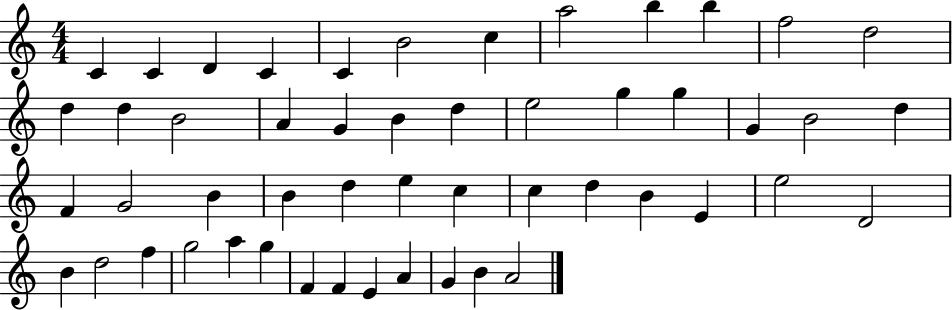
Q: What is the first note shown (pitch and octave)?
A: C4